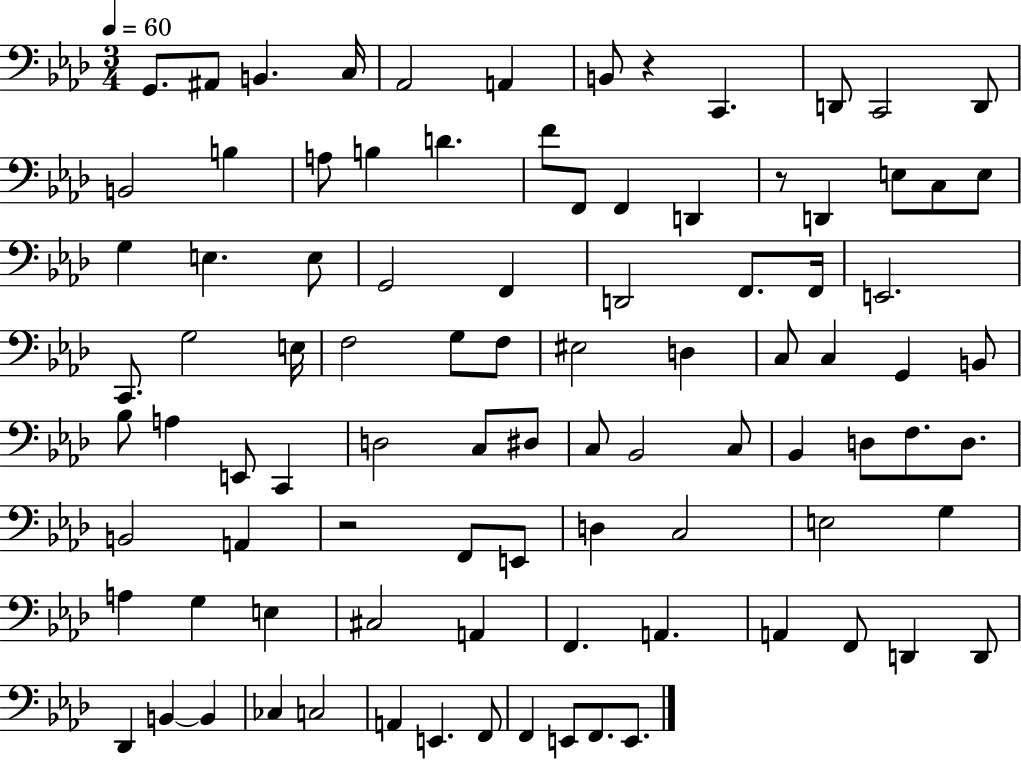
{
  \clef bass
  \numericTimeSignature
  \time 3/4
  \key aes \major
  \tempo 4 = 60
  g,8. ais,8 b,4. c16 | aes,2 a,4 | b,8 r4 c,4. | d,8 c,2 d,8 | \break b,2 b4 | a8 b4 d'4. | f'8 f,8 f,4 d,4 | r8 d,4 e8 c8 e8 | \break g4 e4. e8 | g,2 f,4 | d,2 f,8. f,16 | e,2. | \break c,8. g2 e16 | f2 g8 f8 | eis2 d4 | c8 c4 g,4 b,8 | \break bes8 a4 e,8 c,4 | d2 c8 dis8 | c8 bes,2 c8 | bes,4 d8 f8. d8. | \break b,2 a,4 | r2 f,8 e,8 | d4 c2 | e2 g4 | \break a4 g4 e4 | cis2 a,4 | f,4. a,4. | a,4 f,8 d,4 d,8 | \break des,4 b,4~ b,4 | ces4 c2 | a,4 e,4. f,8 | f,4 e,8 f,8. e,8. | \break \bar "|."
}